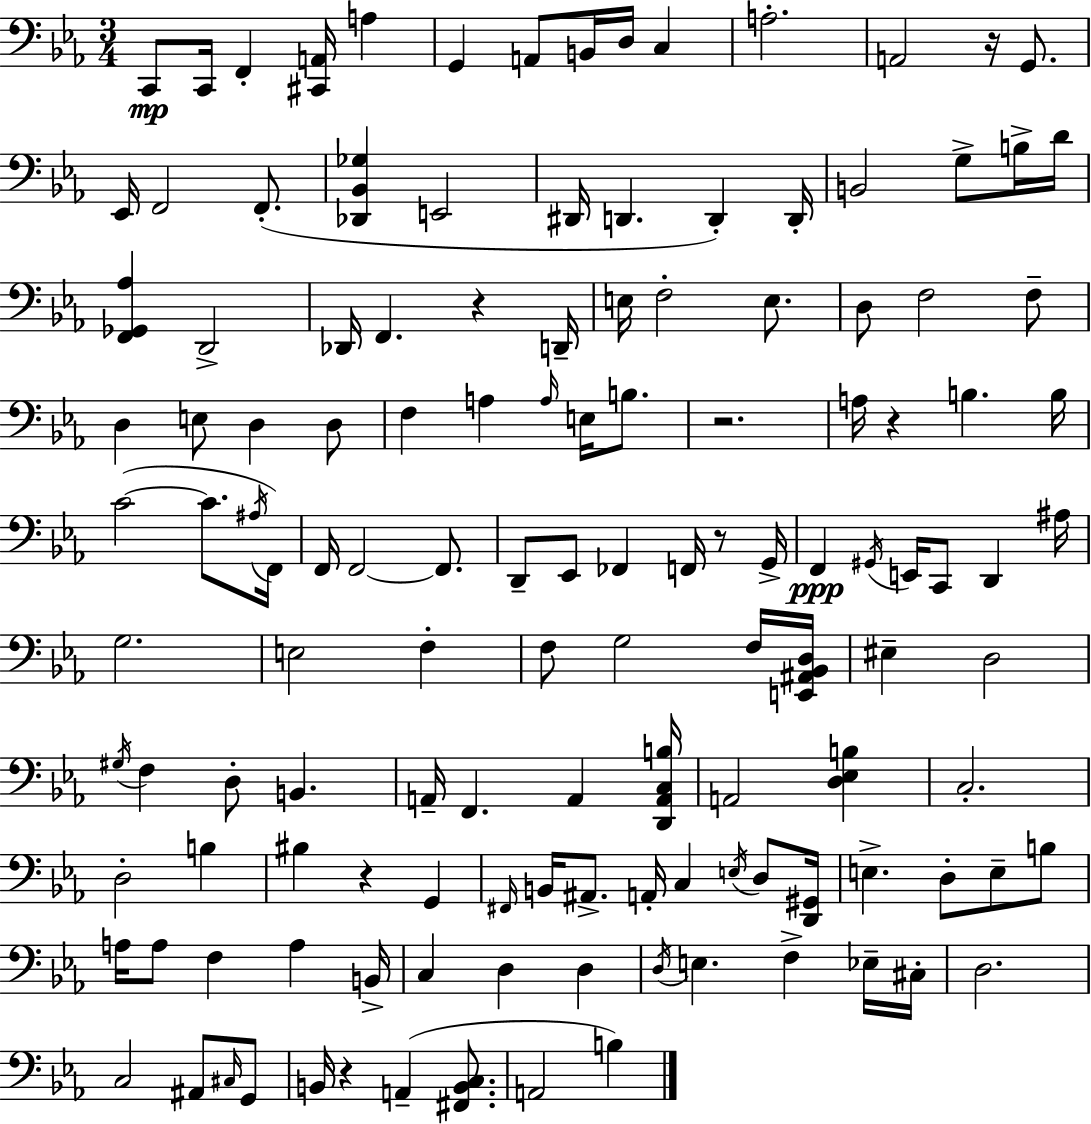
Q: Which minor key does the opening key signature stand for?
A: C minor